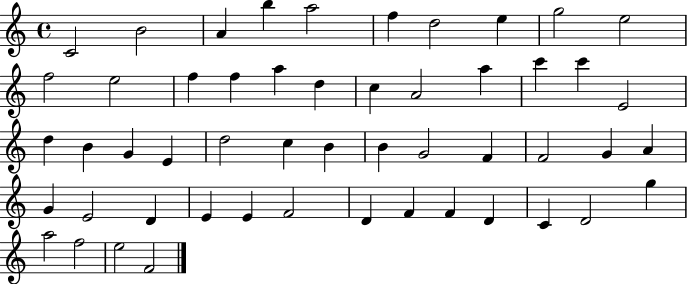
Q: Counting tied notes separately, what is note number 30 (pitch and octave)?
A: B4